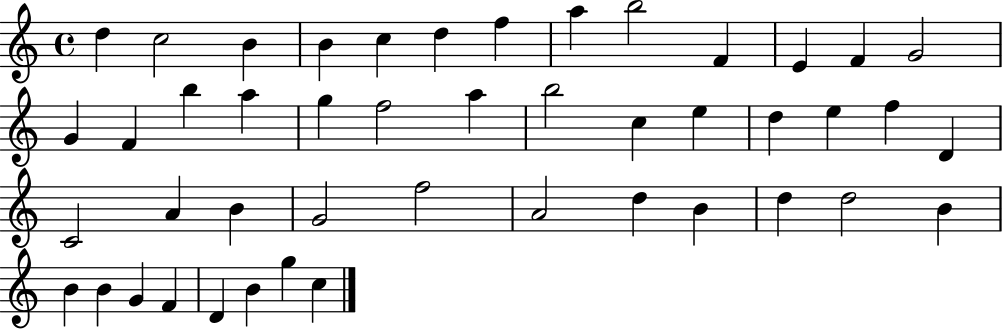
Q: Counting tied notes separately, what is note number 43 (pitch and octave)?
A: D4